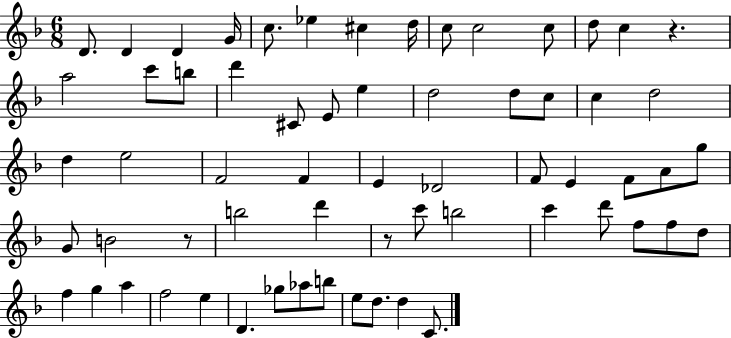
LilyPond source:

{
  \clef treble
  \numericTimeSignature
  \time 6/8
  \key f \major
  d'8. d'4 d'4 g'16 | c''8. ees''4 cis''4 d''16 | c''8 c''2 c''8 | d''8 c''4 r4. | \break a''2 c'''8 b''8 | d'''4 cis'8 e'8 e''4 | d''2 d''8 c''8 | c''4 d''2 | \break d''4 e''2 | f'2 f'4 | e'4 des'2 | f'8 e'4 f'8 a'8 g''8 | \break g'8 b'2 r8 | b''2 d'''4 | r8 c'''8 b''2 | c'''4 d'''8 f''8 f''8 d''8 | \break f''4 g''4 a''4 | f''2 e''4 | d'4. ges''8 aes''8 b''8 | e''8 d''8. d''4 c'8. | \break \bar "|."
}